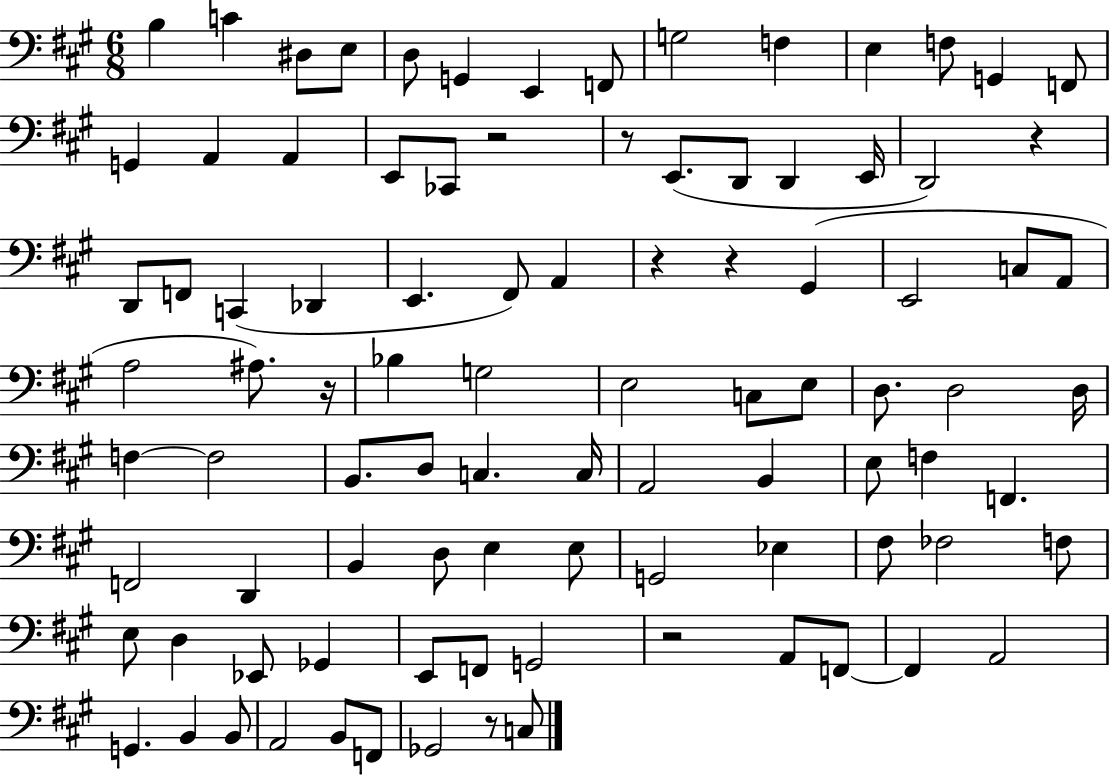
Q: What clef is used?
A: bass